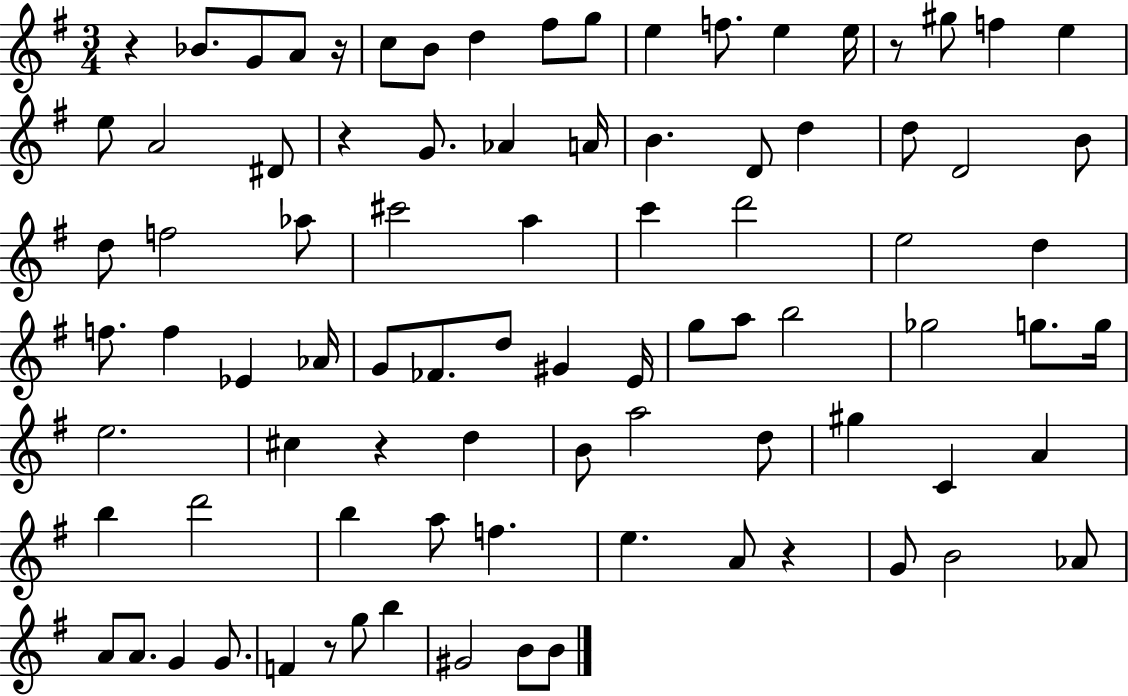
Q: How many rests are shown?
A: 7